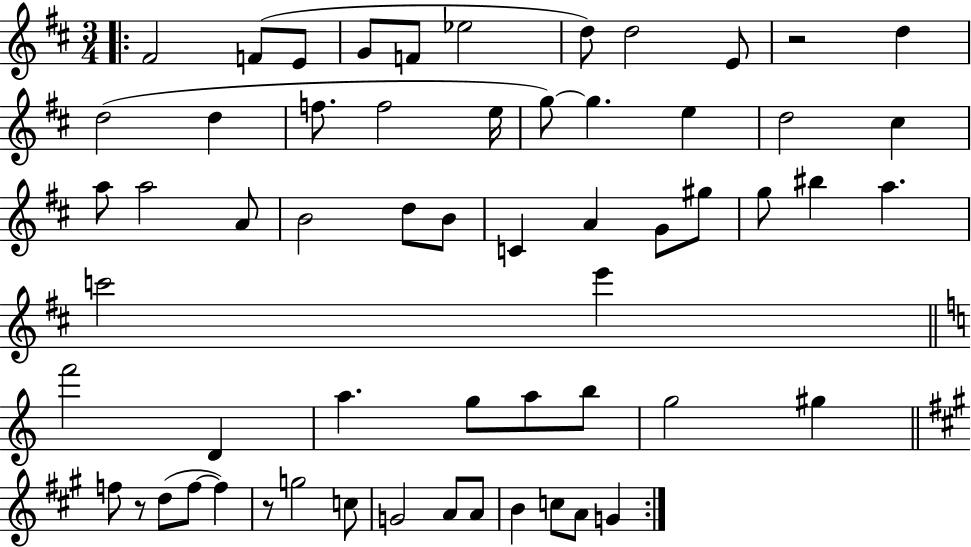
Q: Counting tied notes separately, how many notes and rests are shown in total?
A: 59